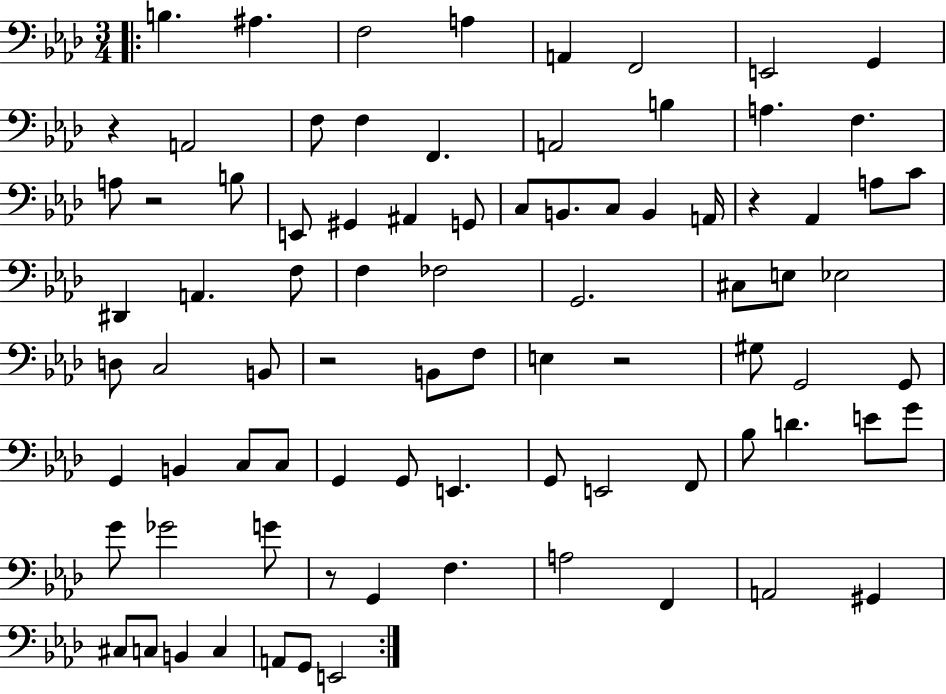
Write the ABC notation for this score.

X:1
T:
M:3/4
L:1/8
K:Ab clef=bass
|: =B,3 ^A,3 | F,4 =A,2 | =A,,2 F,,4 | =E,,4 G,,2 |
z2 =A,,4 | F, F,2 F,,3 | =A,,4 =B,2 | =A,3 F,3 |
=A, z4 =B, | =E,, ^G,,2 ^A,,2 =G,, | C, =B,,3/2 C, =B,,2 =A,,/2 | z2 A,,2 =A, C |
^D,,2 =A,,3 F, | F,2 _F,4 | G,,6 | ^C, =E, _E,4 |
=D, C,4 =B,, | z4 =B,, F, | =E,2 z4 | ^G, =G,,4 =G,, |
G,,2 =B,,2 C, C, | G,,2 G,, =E,,3 | G,, =E,,4 F,, | B, =D3 =E G |
G _G4 =G | z G,,2 F,3 | =A,4 F,,2 | =A,,4 ^G,,2 |
^C, =C, =B,,2 =C,2 | =A,, G,, =E,,4 :|